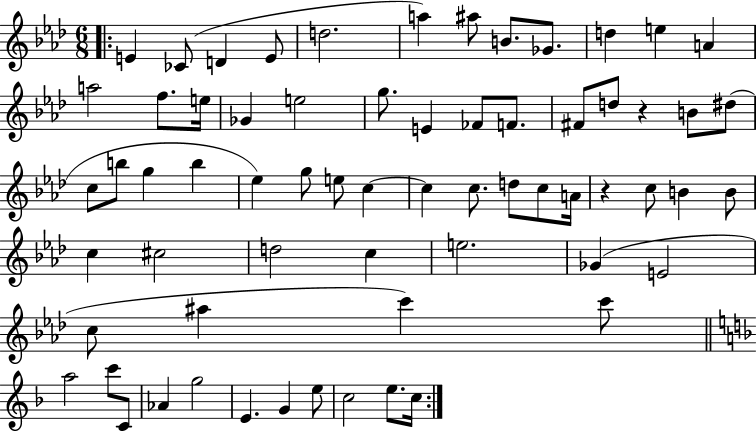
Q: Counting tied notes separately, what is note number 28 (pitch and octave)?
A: G5